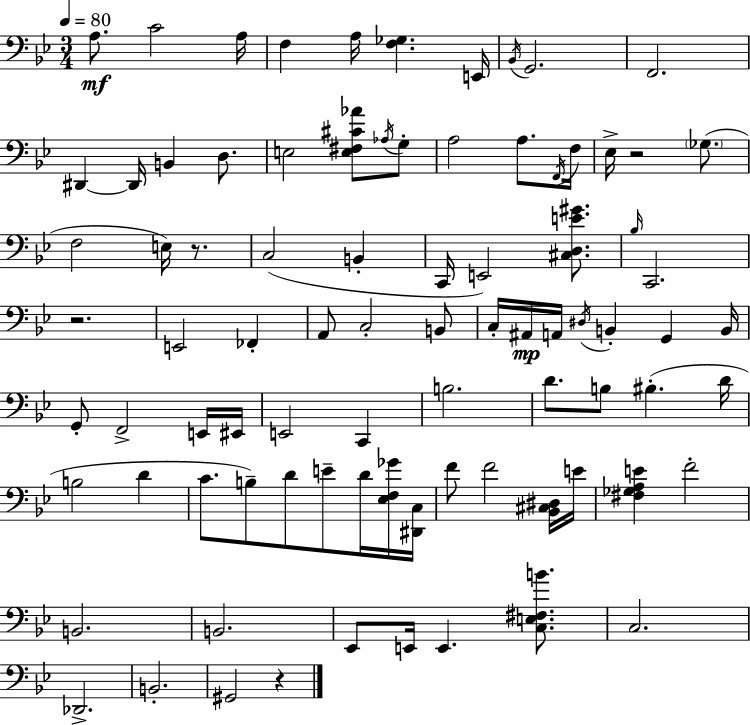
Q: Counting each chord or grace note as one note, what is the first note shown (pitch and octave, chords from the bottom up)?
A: A3